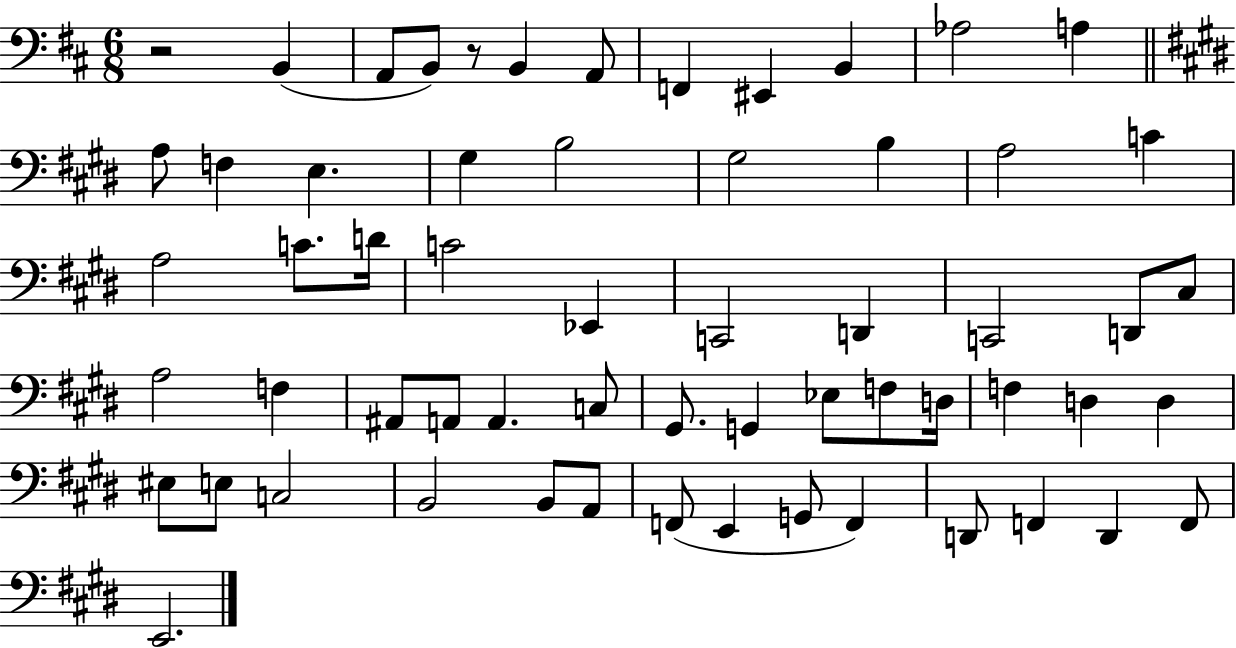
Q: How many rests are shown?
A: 2